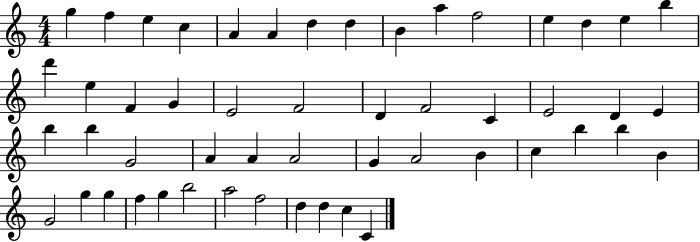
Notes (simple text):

G5/q F5/q E5/q C5/q A4/q A4/q D5/q D5/q B4/q A5/q F5/h E5/q D5/q E5/q B5/q D6/q E5/q F4/q G4/q E4/h F4/h D4/q F4/h C4/q E4/h D4/q E4/q B5/q B5/q G4/h A4/q A4/q A4/h G4/q A4/h B4/q C5/q B5/q B5/q B4/q G4/h G5/q G5/q F5/q G5/q B5/h A5/h F5/h D5/q D5/q C5/q C4/q